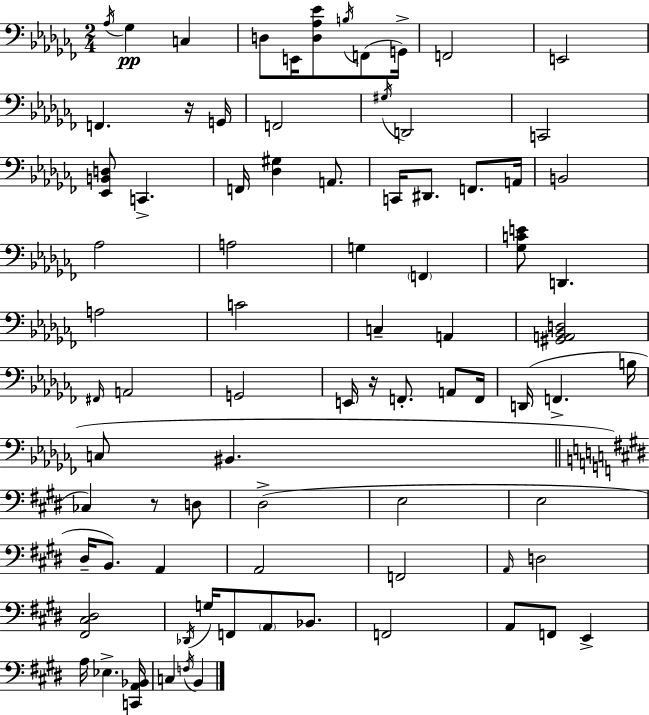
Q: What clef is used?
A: bass